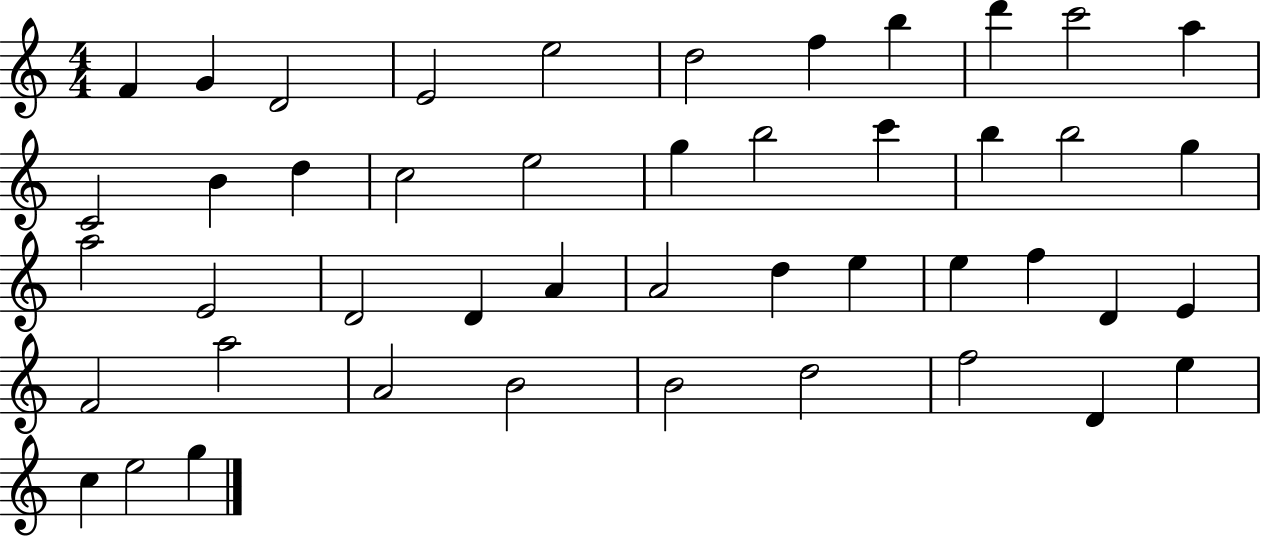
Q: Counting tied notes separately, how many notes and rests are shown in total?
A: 46